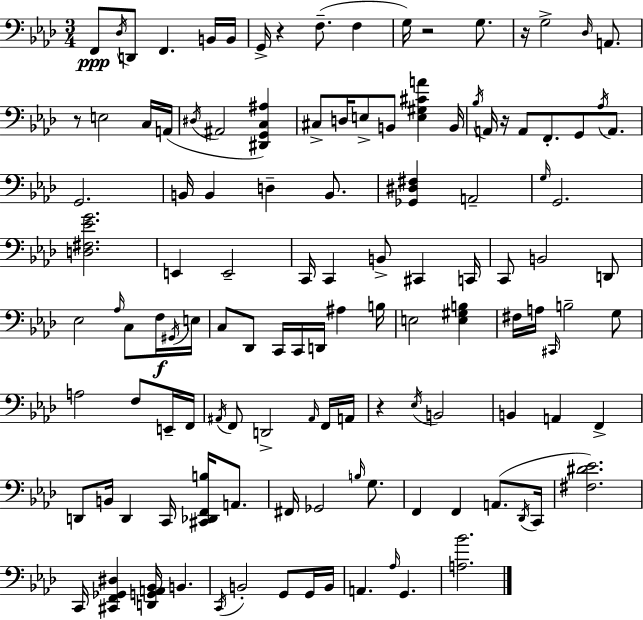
X:1
T:
M:3/4
L:1/8
K:Fm clef=bass
!ppp!F,, {/D,/2} =D,, F,,3 =B,,/2 =B,,/2 | !accent!G,,/2 z2 (!tenuto!F,3/2 F,2 | G,/2) z4 G,3/2 | z/2 !accent!G,4 {D,/2} =A,,3/2 |
z =E,4 C,/2 (=A,,/2 | {/^D,/2} ^A,,4 [^D,,G,,C,^A,]2) | !accent!^C, =D,/2 !accent!=E, =B,, [=E,^G,^C=A]2 =B,,/2 | {/B,/2} =A,,/2 z/2 =A,, .F,,3/2 G,, {/_A,/2} =A,,3/2 |
G,,6 | =B,,/2 =B,,2 !tenuto!=D,2 =B,,3/2 | [_G,,^D,^F,]2 !tenuto!=A,,4 | {G,/2} G,,6 |
[=D,^F,EG]6 | =E,,2 !tenuto!=E,,4 | C,,/2 C,,2 !accent!=B,, ^C,,2 =C,,/2 | C,, =B,,4 =D,, |
E,4 {A,/2} C, !f!F,/2 {/^G,,/2} =E,/2 | C, D,, C,,/2 C,,/2 =D,,/2 ^A,2 =B,/2 | =E,4 [=E,^G,=B,]2 | ^F,/2 =A,/2 {^C,,/2} !tenuto!=B,4 G, |
=A,4 F, !tenuto!=E,,/2 F,,/2 | {/^A,,/2} F,, !accent!=D,,4 {^A,,/2} F,,/2 =A,,/2 | z2 {/E,/2} =B,,4 | =B,,2 =A,,2 !accent!F,,2 |
=D,, =B,,/2 =D,,2 C,,/2 [^C,,_D,,F,,=B,]/2 =A,,3/2 | ^F,,/2 _G,,4 {=B,/2} =G,3/2 | F,,2 F,,2 (=A,,3/2 {/D,,/2} C,,/2 | [^F,^DE]6) |
C,,/2 [^C,,F,,_G,,^D,]2 [=D,,=G,,=A,,B,,]/2 =B,,3 | {/C,,/2} .=B,,4 G,, G,,/2 =B,,/2 | =A,,3 {_A,/2} G,,3 | [=A,B]6 |]